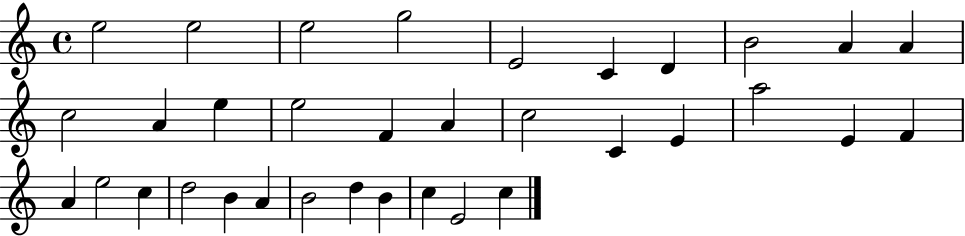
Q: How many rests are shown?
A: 0